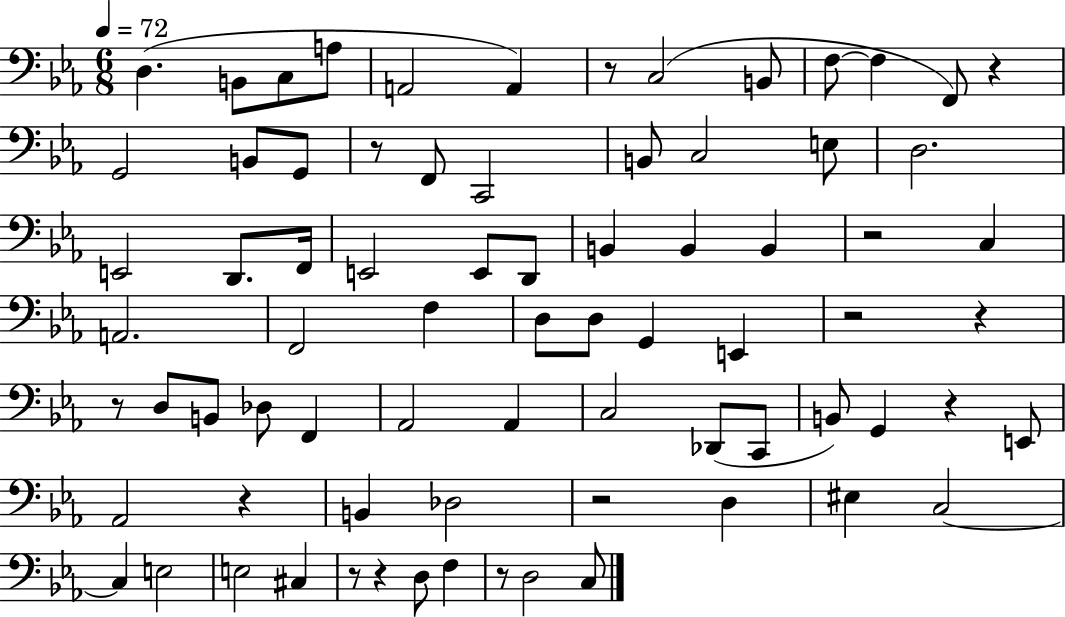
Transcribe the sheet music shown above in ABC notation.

X:1
T:
M:6/8
L:1/8
Q:1/4=72
K:Eb clef=bass
(D,3 =B,, C, =A, | =A,,4 =A,,2) | z (C,4 =B,, | F,- F,2 F,,) z2 |
G,,4 =B,, G,, | z F,, C,,4 | =B,, C,4 =E, | D,6 |
=E,,4 D,,3/2 F,,/2 | =E,,4 =E,, D,, | =B,,2 =B,,2 =B,,2 | z4 C,2 |
=A,,6 | F,,4 F,2 | D, D, G,,2 =E,,2 | z4 z2 |
z D, =B,, _D, F,,2 | A,,4 A,,2 | C,4 (_D,, C,, | =B,,) G,,2 z2 =E,, |
A,,4 z2 | =B,,2 _D,4 | z4 D,2 | ^E,2 C,4- |
C,2 =E,4 | =E,4 ^C,2 | z z2 D, F,2 | z D,4 C, |]